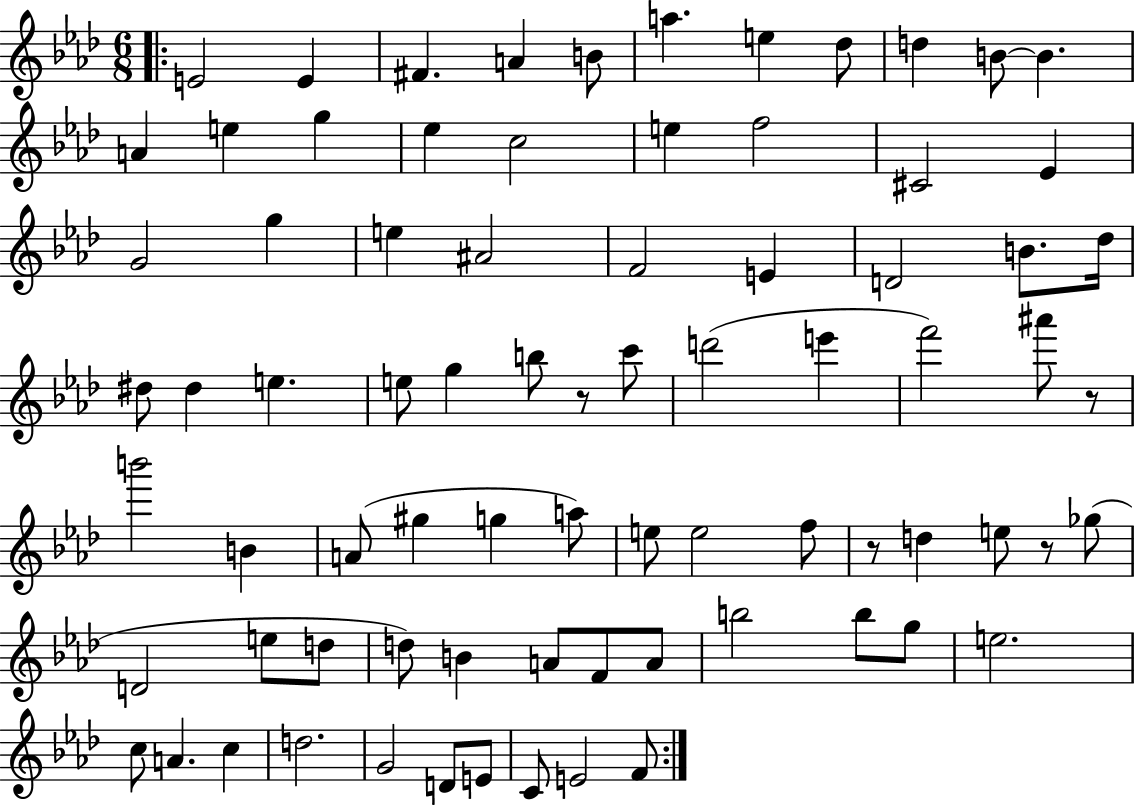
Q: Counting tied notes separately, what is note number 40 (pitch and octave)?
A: A#6